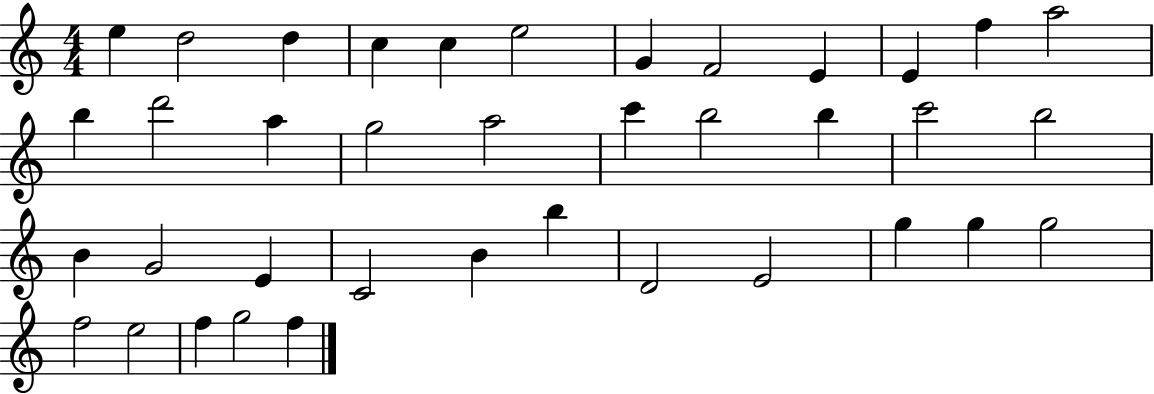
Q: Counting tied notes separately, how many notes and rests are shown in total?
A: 38